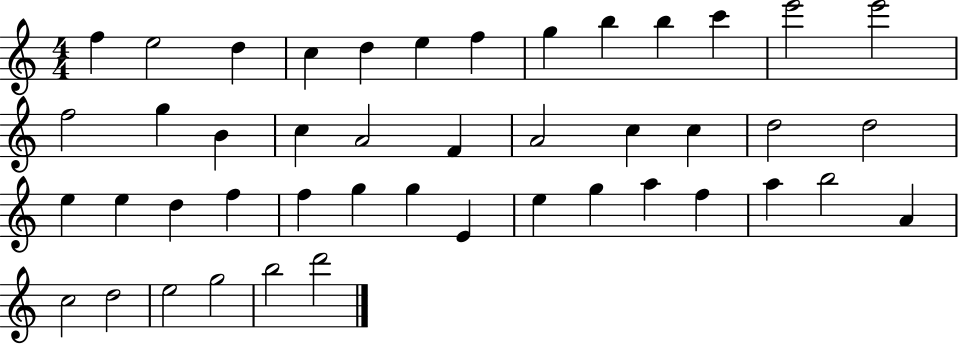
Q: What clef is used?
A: treble